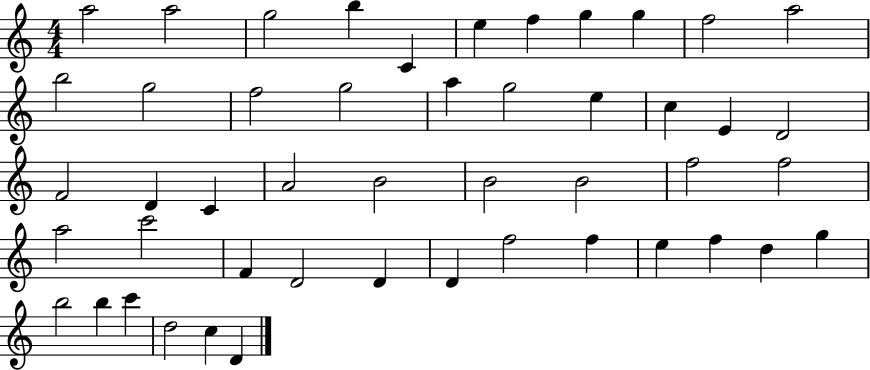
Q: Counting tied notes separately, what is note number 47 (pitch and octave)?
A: C5